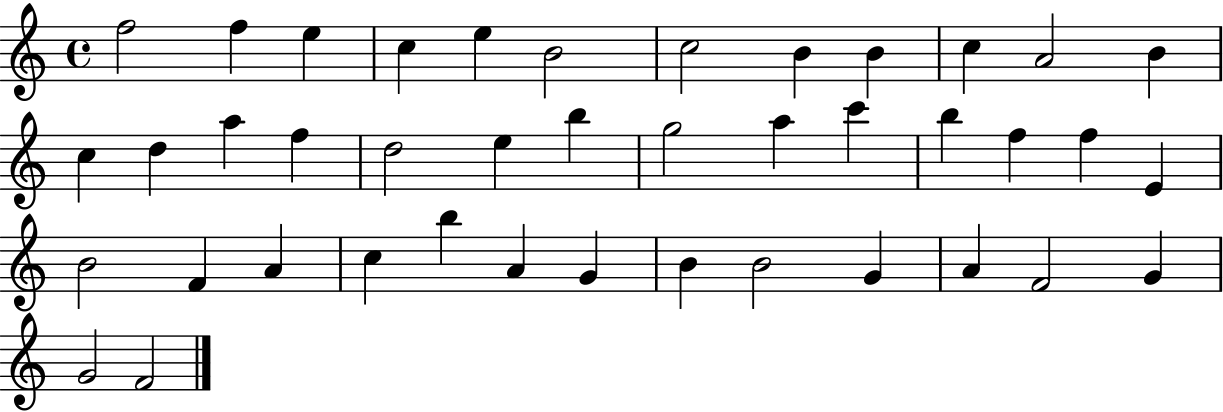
{
  \clef treble
  \time 4/4
  \defaultTimeSignature
  \key c \major
  f''2 f''4 e''4 | c''4 e''4 b'2 | c''2 b'4 b'4 | c''4 a'2 b'4 | \break c''4 d''4 a''4 f''4 | d''2 e''4 b''4 | g''2 a''4 c'''4 | b''4 f''4 f''4 e'4 | \break b'2 f'4 a'4 | c''4 b''4 a'4 g'4 | b'4 b'2 g'4 | a'4 f'2 g'4 | \break g'2 f'2 | \bar "|."
}